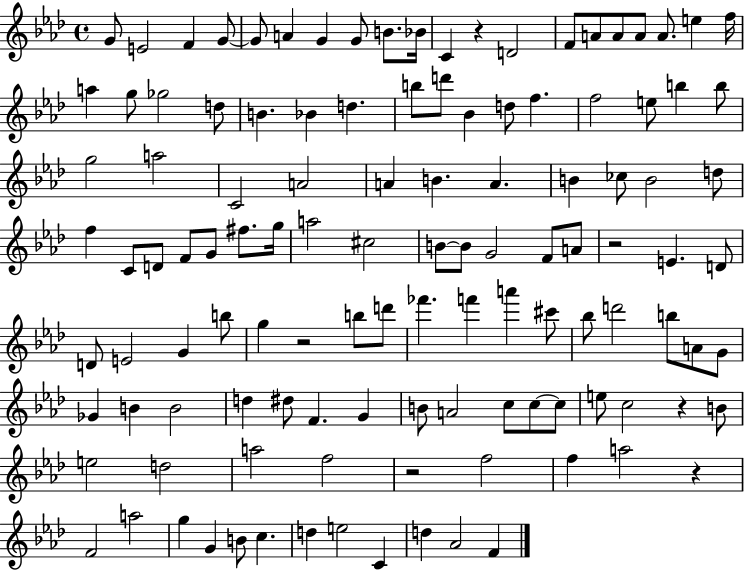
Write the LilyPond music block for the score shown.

{
  \clef treble
  \time 4/4
  \defaultTimeSignature
  \key aes \major
  g'8 e'2 f'4 g'8~ | g'8 a'4 g'4 g'8 b'8. bes'16 | c'4 r4 d'2 | f'8 a'8 a'8 a'8 a'8. e''4 f''16 | \break a''4 g''8 ges''2 d''8 | b'4. bes'4 d''4. | b''8 d'''8 bes'4 d''8 f''4. | f''2 e''8 b''4 b''8 | \break g''2 a''2 | c'2 a'2 | a'4 b'4. a'4. | b'4 ces''8 b'2 d''8 | \break f''4 c'8 d'8 f'8 g'8 fis''8. g''16 | a''2 cis''2 | b'8~ b'8 g'2 f'8 a'8 | r2 e'4. d'8 | \break d'8 e'2 g'4 b''8 | g''4 r2 b''8 d'''8 | fes'''4. f'''4 a'''4 cis'''8 | bes''8 d'''2 b''8 a'8 g'8 | \break ges'4 b'4 b'2 | d''4 dis''8 f'4. g'4 | b'8 a'2 c''8 c''8~ c''8 | e''8 c''2 r4 b'8 | \break e''2 d''2 | a''2 f''2 | r2 f''2 | f''4 a''2 r4 | \break f'2 a''2 | g''4 g'4 b'8 c''4. | d''4 e''2 c'4 | d''4 aes'2 f'4 | \break \bar "|."
}